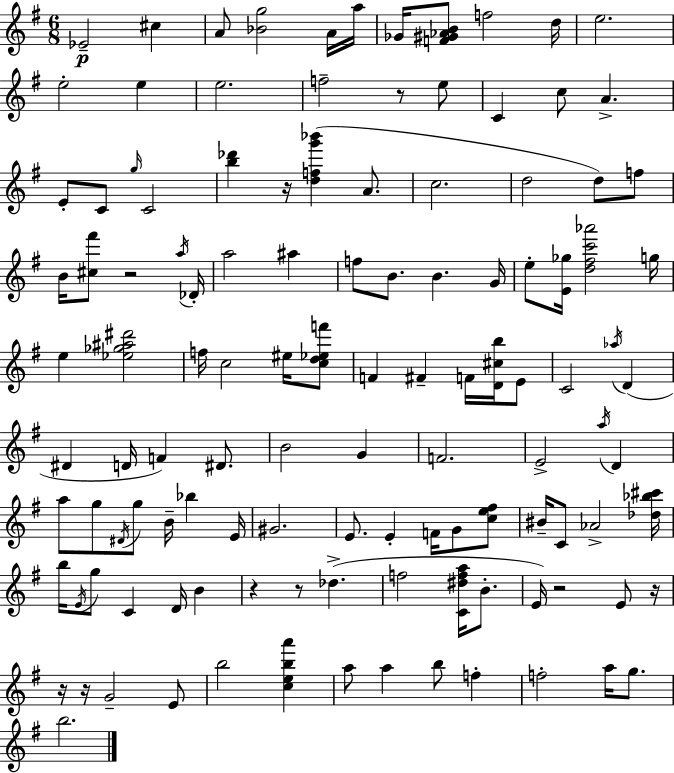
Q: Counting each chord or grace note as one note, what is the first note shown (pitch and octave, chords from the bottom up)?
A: Eb4